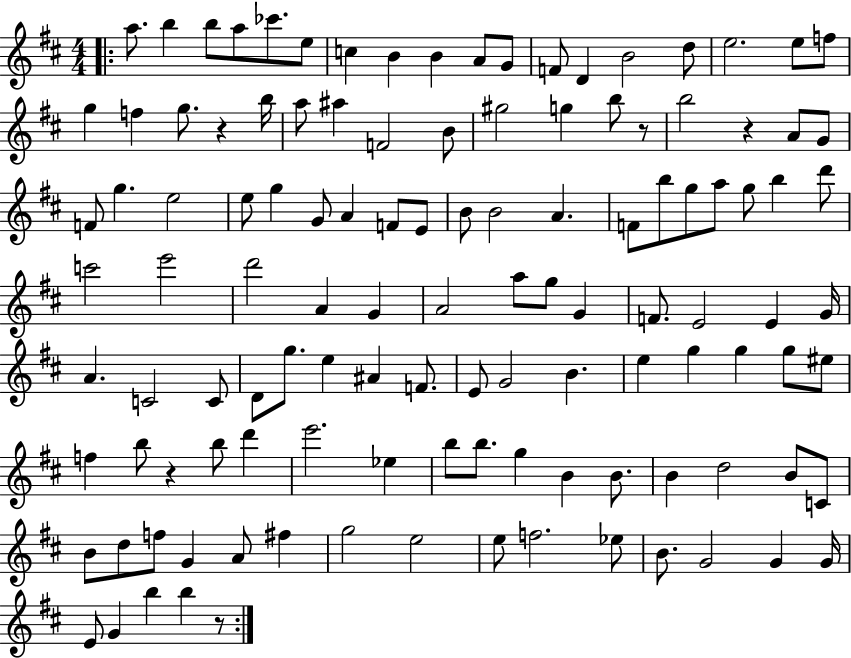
{
  \clef treble
  \numericTimeSignature
  \time 4/4
  \key d \major
  \repeat volta 2 { \bar ".|:" a''8. b''4 b''8 a''8 ces'''8. e''8 | c''4 b'4 b'4 a'8 g'8 | f'8 d'4 b'2 d''8 | e''2. e''8 f''8 | \break g''4 f''4 g''8. r4 b''16 | a''8 ais''4 f'2 b'8 | gis''2 g''4 b''8 r8 | b''2 r4 a'8 g'8 | \break f'8 g''4. e''2 | e''8 g''4 g'8 a'4 f'8 e'8 | b'8 b'2 a'4. | f'8 b''8 g''8 a''8 g''8 b''4 d'''8 | \break c'''2 e'''2 | d'''2 a'4 g'4 | a'2 a''8 g''8 g'4 | f'8. e'2 e'4 g'16 | \break a'4. c'2 c'8 | d'8 g''8. e''4 ais'4 f'8. | e'8 g'2 b'4. | e''4 g''4 g''4 g''8 eis''8 | \break f''4 b''8 r4 b''8 d'''4 | e'''2. ees''4 | b''8 b''8. g''4 b'4 b'8. | b'4 d''2 b'8 c'8 | \break b'8 d''8 f''8 g'4 a'8 fis''4 | g''2 e''2 | e''8 f''2. ees''8 | b'8. g'2 g'4 g'16 | \break e'8 g'4 b''4 b''4 r8 | }
}